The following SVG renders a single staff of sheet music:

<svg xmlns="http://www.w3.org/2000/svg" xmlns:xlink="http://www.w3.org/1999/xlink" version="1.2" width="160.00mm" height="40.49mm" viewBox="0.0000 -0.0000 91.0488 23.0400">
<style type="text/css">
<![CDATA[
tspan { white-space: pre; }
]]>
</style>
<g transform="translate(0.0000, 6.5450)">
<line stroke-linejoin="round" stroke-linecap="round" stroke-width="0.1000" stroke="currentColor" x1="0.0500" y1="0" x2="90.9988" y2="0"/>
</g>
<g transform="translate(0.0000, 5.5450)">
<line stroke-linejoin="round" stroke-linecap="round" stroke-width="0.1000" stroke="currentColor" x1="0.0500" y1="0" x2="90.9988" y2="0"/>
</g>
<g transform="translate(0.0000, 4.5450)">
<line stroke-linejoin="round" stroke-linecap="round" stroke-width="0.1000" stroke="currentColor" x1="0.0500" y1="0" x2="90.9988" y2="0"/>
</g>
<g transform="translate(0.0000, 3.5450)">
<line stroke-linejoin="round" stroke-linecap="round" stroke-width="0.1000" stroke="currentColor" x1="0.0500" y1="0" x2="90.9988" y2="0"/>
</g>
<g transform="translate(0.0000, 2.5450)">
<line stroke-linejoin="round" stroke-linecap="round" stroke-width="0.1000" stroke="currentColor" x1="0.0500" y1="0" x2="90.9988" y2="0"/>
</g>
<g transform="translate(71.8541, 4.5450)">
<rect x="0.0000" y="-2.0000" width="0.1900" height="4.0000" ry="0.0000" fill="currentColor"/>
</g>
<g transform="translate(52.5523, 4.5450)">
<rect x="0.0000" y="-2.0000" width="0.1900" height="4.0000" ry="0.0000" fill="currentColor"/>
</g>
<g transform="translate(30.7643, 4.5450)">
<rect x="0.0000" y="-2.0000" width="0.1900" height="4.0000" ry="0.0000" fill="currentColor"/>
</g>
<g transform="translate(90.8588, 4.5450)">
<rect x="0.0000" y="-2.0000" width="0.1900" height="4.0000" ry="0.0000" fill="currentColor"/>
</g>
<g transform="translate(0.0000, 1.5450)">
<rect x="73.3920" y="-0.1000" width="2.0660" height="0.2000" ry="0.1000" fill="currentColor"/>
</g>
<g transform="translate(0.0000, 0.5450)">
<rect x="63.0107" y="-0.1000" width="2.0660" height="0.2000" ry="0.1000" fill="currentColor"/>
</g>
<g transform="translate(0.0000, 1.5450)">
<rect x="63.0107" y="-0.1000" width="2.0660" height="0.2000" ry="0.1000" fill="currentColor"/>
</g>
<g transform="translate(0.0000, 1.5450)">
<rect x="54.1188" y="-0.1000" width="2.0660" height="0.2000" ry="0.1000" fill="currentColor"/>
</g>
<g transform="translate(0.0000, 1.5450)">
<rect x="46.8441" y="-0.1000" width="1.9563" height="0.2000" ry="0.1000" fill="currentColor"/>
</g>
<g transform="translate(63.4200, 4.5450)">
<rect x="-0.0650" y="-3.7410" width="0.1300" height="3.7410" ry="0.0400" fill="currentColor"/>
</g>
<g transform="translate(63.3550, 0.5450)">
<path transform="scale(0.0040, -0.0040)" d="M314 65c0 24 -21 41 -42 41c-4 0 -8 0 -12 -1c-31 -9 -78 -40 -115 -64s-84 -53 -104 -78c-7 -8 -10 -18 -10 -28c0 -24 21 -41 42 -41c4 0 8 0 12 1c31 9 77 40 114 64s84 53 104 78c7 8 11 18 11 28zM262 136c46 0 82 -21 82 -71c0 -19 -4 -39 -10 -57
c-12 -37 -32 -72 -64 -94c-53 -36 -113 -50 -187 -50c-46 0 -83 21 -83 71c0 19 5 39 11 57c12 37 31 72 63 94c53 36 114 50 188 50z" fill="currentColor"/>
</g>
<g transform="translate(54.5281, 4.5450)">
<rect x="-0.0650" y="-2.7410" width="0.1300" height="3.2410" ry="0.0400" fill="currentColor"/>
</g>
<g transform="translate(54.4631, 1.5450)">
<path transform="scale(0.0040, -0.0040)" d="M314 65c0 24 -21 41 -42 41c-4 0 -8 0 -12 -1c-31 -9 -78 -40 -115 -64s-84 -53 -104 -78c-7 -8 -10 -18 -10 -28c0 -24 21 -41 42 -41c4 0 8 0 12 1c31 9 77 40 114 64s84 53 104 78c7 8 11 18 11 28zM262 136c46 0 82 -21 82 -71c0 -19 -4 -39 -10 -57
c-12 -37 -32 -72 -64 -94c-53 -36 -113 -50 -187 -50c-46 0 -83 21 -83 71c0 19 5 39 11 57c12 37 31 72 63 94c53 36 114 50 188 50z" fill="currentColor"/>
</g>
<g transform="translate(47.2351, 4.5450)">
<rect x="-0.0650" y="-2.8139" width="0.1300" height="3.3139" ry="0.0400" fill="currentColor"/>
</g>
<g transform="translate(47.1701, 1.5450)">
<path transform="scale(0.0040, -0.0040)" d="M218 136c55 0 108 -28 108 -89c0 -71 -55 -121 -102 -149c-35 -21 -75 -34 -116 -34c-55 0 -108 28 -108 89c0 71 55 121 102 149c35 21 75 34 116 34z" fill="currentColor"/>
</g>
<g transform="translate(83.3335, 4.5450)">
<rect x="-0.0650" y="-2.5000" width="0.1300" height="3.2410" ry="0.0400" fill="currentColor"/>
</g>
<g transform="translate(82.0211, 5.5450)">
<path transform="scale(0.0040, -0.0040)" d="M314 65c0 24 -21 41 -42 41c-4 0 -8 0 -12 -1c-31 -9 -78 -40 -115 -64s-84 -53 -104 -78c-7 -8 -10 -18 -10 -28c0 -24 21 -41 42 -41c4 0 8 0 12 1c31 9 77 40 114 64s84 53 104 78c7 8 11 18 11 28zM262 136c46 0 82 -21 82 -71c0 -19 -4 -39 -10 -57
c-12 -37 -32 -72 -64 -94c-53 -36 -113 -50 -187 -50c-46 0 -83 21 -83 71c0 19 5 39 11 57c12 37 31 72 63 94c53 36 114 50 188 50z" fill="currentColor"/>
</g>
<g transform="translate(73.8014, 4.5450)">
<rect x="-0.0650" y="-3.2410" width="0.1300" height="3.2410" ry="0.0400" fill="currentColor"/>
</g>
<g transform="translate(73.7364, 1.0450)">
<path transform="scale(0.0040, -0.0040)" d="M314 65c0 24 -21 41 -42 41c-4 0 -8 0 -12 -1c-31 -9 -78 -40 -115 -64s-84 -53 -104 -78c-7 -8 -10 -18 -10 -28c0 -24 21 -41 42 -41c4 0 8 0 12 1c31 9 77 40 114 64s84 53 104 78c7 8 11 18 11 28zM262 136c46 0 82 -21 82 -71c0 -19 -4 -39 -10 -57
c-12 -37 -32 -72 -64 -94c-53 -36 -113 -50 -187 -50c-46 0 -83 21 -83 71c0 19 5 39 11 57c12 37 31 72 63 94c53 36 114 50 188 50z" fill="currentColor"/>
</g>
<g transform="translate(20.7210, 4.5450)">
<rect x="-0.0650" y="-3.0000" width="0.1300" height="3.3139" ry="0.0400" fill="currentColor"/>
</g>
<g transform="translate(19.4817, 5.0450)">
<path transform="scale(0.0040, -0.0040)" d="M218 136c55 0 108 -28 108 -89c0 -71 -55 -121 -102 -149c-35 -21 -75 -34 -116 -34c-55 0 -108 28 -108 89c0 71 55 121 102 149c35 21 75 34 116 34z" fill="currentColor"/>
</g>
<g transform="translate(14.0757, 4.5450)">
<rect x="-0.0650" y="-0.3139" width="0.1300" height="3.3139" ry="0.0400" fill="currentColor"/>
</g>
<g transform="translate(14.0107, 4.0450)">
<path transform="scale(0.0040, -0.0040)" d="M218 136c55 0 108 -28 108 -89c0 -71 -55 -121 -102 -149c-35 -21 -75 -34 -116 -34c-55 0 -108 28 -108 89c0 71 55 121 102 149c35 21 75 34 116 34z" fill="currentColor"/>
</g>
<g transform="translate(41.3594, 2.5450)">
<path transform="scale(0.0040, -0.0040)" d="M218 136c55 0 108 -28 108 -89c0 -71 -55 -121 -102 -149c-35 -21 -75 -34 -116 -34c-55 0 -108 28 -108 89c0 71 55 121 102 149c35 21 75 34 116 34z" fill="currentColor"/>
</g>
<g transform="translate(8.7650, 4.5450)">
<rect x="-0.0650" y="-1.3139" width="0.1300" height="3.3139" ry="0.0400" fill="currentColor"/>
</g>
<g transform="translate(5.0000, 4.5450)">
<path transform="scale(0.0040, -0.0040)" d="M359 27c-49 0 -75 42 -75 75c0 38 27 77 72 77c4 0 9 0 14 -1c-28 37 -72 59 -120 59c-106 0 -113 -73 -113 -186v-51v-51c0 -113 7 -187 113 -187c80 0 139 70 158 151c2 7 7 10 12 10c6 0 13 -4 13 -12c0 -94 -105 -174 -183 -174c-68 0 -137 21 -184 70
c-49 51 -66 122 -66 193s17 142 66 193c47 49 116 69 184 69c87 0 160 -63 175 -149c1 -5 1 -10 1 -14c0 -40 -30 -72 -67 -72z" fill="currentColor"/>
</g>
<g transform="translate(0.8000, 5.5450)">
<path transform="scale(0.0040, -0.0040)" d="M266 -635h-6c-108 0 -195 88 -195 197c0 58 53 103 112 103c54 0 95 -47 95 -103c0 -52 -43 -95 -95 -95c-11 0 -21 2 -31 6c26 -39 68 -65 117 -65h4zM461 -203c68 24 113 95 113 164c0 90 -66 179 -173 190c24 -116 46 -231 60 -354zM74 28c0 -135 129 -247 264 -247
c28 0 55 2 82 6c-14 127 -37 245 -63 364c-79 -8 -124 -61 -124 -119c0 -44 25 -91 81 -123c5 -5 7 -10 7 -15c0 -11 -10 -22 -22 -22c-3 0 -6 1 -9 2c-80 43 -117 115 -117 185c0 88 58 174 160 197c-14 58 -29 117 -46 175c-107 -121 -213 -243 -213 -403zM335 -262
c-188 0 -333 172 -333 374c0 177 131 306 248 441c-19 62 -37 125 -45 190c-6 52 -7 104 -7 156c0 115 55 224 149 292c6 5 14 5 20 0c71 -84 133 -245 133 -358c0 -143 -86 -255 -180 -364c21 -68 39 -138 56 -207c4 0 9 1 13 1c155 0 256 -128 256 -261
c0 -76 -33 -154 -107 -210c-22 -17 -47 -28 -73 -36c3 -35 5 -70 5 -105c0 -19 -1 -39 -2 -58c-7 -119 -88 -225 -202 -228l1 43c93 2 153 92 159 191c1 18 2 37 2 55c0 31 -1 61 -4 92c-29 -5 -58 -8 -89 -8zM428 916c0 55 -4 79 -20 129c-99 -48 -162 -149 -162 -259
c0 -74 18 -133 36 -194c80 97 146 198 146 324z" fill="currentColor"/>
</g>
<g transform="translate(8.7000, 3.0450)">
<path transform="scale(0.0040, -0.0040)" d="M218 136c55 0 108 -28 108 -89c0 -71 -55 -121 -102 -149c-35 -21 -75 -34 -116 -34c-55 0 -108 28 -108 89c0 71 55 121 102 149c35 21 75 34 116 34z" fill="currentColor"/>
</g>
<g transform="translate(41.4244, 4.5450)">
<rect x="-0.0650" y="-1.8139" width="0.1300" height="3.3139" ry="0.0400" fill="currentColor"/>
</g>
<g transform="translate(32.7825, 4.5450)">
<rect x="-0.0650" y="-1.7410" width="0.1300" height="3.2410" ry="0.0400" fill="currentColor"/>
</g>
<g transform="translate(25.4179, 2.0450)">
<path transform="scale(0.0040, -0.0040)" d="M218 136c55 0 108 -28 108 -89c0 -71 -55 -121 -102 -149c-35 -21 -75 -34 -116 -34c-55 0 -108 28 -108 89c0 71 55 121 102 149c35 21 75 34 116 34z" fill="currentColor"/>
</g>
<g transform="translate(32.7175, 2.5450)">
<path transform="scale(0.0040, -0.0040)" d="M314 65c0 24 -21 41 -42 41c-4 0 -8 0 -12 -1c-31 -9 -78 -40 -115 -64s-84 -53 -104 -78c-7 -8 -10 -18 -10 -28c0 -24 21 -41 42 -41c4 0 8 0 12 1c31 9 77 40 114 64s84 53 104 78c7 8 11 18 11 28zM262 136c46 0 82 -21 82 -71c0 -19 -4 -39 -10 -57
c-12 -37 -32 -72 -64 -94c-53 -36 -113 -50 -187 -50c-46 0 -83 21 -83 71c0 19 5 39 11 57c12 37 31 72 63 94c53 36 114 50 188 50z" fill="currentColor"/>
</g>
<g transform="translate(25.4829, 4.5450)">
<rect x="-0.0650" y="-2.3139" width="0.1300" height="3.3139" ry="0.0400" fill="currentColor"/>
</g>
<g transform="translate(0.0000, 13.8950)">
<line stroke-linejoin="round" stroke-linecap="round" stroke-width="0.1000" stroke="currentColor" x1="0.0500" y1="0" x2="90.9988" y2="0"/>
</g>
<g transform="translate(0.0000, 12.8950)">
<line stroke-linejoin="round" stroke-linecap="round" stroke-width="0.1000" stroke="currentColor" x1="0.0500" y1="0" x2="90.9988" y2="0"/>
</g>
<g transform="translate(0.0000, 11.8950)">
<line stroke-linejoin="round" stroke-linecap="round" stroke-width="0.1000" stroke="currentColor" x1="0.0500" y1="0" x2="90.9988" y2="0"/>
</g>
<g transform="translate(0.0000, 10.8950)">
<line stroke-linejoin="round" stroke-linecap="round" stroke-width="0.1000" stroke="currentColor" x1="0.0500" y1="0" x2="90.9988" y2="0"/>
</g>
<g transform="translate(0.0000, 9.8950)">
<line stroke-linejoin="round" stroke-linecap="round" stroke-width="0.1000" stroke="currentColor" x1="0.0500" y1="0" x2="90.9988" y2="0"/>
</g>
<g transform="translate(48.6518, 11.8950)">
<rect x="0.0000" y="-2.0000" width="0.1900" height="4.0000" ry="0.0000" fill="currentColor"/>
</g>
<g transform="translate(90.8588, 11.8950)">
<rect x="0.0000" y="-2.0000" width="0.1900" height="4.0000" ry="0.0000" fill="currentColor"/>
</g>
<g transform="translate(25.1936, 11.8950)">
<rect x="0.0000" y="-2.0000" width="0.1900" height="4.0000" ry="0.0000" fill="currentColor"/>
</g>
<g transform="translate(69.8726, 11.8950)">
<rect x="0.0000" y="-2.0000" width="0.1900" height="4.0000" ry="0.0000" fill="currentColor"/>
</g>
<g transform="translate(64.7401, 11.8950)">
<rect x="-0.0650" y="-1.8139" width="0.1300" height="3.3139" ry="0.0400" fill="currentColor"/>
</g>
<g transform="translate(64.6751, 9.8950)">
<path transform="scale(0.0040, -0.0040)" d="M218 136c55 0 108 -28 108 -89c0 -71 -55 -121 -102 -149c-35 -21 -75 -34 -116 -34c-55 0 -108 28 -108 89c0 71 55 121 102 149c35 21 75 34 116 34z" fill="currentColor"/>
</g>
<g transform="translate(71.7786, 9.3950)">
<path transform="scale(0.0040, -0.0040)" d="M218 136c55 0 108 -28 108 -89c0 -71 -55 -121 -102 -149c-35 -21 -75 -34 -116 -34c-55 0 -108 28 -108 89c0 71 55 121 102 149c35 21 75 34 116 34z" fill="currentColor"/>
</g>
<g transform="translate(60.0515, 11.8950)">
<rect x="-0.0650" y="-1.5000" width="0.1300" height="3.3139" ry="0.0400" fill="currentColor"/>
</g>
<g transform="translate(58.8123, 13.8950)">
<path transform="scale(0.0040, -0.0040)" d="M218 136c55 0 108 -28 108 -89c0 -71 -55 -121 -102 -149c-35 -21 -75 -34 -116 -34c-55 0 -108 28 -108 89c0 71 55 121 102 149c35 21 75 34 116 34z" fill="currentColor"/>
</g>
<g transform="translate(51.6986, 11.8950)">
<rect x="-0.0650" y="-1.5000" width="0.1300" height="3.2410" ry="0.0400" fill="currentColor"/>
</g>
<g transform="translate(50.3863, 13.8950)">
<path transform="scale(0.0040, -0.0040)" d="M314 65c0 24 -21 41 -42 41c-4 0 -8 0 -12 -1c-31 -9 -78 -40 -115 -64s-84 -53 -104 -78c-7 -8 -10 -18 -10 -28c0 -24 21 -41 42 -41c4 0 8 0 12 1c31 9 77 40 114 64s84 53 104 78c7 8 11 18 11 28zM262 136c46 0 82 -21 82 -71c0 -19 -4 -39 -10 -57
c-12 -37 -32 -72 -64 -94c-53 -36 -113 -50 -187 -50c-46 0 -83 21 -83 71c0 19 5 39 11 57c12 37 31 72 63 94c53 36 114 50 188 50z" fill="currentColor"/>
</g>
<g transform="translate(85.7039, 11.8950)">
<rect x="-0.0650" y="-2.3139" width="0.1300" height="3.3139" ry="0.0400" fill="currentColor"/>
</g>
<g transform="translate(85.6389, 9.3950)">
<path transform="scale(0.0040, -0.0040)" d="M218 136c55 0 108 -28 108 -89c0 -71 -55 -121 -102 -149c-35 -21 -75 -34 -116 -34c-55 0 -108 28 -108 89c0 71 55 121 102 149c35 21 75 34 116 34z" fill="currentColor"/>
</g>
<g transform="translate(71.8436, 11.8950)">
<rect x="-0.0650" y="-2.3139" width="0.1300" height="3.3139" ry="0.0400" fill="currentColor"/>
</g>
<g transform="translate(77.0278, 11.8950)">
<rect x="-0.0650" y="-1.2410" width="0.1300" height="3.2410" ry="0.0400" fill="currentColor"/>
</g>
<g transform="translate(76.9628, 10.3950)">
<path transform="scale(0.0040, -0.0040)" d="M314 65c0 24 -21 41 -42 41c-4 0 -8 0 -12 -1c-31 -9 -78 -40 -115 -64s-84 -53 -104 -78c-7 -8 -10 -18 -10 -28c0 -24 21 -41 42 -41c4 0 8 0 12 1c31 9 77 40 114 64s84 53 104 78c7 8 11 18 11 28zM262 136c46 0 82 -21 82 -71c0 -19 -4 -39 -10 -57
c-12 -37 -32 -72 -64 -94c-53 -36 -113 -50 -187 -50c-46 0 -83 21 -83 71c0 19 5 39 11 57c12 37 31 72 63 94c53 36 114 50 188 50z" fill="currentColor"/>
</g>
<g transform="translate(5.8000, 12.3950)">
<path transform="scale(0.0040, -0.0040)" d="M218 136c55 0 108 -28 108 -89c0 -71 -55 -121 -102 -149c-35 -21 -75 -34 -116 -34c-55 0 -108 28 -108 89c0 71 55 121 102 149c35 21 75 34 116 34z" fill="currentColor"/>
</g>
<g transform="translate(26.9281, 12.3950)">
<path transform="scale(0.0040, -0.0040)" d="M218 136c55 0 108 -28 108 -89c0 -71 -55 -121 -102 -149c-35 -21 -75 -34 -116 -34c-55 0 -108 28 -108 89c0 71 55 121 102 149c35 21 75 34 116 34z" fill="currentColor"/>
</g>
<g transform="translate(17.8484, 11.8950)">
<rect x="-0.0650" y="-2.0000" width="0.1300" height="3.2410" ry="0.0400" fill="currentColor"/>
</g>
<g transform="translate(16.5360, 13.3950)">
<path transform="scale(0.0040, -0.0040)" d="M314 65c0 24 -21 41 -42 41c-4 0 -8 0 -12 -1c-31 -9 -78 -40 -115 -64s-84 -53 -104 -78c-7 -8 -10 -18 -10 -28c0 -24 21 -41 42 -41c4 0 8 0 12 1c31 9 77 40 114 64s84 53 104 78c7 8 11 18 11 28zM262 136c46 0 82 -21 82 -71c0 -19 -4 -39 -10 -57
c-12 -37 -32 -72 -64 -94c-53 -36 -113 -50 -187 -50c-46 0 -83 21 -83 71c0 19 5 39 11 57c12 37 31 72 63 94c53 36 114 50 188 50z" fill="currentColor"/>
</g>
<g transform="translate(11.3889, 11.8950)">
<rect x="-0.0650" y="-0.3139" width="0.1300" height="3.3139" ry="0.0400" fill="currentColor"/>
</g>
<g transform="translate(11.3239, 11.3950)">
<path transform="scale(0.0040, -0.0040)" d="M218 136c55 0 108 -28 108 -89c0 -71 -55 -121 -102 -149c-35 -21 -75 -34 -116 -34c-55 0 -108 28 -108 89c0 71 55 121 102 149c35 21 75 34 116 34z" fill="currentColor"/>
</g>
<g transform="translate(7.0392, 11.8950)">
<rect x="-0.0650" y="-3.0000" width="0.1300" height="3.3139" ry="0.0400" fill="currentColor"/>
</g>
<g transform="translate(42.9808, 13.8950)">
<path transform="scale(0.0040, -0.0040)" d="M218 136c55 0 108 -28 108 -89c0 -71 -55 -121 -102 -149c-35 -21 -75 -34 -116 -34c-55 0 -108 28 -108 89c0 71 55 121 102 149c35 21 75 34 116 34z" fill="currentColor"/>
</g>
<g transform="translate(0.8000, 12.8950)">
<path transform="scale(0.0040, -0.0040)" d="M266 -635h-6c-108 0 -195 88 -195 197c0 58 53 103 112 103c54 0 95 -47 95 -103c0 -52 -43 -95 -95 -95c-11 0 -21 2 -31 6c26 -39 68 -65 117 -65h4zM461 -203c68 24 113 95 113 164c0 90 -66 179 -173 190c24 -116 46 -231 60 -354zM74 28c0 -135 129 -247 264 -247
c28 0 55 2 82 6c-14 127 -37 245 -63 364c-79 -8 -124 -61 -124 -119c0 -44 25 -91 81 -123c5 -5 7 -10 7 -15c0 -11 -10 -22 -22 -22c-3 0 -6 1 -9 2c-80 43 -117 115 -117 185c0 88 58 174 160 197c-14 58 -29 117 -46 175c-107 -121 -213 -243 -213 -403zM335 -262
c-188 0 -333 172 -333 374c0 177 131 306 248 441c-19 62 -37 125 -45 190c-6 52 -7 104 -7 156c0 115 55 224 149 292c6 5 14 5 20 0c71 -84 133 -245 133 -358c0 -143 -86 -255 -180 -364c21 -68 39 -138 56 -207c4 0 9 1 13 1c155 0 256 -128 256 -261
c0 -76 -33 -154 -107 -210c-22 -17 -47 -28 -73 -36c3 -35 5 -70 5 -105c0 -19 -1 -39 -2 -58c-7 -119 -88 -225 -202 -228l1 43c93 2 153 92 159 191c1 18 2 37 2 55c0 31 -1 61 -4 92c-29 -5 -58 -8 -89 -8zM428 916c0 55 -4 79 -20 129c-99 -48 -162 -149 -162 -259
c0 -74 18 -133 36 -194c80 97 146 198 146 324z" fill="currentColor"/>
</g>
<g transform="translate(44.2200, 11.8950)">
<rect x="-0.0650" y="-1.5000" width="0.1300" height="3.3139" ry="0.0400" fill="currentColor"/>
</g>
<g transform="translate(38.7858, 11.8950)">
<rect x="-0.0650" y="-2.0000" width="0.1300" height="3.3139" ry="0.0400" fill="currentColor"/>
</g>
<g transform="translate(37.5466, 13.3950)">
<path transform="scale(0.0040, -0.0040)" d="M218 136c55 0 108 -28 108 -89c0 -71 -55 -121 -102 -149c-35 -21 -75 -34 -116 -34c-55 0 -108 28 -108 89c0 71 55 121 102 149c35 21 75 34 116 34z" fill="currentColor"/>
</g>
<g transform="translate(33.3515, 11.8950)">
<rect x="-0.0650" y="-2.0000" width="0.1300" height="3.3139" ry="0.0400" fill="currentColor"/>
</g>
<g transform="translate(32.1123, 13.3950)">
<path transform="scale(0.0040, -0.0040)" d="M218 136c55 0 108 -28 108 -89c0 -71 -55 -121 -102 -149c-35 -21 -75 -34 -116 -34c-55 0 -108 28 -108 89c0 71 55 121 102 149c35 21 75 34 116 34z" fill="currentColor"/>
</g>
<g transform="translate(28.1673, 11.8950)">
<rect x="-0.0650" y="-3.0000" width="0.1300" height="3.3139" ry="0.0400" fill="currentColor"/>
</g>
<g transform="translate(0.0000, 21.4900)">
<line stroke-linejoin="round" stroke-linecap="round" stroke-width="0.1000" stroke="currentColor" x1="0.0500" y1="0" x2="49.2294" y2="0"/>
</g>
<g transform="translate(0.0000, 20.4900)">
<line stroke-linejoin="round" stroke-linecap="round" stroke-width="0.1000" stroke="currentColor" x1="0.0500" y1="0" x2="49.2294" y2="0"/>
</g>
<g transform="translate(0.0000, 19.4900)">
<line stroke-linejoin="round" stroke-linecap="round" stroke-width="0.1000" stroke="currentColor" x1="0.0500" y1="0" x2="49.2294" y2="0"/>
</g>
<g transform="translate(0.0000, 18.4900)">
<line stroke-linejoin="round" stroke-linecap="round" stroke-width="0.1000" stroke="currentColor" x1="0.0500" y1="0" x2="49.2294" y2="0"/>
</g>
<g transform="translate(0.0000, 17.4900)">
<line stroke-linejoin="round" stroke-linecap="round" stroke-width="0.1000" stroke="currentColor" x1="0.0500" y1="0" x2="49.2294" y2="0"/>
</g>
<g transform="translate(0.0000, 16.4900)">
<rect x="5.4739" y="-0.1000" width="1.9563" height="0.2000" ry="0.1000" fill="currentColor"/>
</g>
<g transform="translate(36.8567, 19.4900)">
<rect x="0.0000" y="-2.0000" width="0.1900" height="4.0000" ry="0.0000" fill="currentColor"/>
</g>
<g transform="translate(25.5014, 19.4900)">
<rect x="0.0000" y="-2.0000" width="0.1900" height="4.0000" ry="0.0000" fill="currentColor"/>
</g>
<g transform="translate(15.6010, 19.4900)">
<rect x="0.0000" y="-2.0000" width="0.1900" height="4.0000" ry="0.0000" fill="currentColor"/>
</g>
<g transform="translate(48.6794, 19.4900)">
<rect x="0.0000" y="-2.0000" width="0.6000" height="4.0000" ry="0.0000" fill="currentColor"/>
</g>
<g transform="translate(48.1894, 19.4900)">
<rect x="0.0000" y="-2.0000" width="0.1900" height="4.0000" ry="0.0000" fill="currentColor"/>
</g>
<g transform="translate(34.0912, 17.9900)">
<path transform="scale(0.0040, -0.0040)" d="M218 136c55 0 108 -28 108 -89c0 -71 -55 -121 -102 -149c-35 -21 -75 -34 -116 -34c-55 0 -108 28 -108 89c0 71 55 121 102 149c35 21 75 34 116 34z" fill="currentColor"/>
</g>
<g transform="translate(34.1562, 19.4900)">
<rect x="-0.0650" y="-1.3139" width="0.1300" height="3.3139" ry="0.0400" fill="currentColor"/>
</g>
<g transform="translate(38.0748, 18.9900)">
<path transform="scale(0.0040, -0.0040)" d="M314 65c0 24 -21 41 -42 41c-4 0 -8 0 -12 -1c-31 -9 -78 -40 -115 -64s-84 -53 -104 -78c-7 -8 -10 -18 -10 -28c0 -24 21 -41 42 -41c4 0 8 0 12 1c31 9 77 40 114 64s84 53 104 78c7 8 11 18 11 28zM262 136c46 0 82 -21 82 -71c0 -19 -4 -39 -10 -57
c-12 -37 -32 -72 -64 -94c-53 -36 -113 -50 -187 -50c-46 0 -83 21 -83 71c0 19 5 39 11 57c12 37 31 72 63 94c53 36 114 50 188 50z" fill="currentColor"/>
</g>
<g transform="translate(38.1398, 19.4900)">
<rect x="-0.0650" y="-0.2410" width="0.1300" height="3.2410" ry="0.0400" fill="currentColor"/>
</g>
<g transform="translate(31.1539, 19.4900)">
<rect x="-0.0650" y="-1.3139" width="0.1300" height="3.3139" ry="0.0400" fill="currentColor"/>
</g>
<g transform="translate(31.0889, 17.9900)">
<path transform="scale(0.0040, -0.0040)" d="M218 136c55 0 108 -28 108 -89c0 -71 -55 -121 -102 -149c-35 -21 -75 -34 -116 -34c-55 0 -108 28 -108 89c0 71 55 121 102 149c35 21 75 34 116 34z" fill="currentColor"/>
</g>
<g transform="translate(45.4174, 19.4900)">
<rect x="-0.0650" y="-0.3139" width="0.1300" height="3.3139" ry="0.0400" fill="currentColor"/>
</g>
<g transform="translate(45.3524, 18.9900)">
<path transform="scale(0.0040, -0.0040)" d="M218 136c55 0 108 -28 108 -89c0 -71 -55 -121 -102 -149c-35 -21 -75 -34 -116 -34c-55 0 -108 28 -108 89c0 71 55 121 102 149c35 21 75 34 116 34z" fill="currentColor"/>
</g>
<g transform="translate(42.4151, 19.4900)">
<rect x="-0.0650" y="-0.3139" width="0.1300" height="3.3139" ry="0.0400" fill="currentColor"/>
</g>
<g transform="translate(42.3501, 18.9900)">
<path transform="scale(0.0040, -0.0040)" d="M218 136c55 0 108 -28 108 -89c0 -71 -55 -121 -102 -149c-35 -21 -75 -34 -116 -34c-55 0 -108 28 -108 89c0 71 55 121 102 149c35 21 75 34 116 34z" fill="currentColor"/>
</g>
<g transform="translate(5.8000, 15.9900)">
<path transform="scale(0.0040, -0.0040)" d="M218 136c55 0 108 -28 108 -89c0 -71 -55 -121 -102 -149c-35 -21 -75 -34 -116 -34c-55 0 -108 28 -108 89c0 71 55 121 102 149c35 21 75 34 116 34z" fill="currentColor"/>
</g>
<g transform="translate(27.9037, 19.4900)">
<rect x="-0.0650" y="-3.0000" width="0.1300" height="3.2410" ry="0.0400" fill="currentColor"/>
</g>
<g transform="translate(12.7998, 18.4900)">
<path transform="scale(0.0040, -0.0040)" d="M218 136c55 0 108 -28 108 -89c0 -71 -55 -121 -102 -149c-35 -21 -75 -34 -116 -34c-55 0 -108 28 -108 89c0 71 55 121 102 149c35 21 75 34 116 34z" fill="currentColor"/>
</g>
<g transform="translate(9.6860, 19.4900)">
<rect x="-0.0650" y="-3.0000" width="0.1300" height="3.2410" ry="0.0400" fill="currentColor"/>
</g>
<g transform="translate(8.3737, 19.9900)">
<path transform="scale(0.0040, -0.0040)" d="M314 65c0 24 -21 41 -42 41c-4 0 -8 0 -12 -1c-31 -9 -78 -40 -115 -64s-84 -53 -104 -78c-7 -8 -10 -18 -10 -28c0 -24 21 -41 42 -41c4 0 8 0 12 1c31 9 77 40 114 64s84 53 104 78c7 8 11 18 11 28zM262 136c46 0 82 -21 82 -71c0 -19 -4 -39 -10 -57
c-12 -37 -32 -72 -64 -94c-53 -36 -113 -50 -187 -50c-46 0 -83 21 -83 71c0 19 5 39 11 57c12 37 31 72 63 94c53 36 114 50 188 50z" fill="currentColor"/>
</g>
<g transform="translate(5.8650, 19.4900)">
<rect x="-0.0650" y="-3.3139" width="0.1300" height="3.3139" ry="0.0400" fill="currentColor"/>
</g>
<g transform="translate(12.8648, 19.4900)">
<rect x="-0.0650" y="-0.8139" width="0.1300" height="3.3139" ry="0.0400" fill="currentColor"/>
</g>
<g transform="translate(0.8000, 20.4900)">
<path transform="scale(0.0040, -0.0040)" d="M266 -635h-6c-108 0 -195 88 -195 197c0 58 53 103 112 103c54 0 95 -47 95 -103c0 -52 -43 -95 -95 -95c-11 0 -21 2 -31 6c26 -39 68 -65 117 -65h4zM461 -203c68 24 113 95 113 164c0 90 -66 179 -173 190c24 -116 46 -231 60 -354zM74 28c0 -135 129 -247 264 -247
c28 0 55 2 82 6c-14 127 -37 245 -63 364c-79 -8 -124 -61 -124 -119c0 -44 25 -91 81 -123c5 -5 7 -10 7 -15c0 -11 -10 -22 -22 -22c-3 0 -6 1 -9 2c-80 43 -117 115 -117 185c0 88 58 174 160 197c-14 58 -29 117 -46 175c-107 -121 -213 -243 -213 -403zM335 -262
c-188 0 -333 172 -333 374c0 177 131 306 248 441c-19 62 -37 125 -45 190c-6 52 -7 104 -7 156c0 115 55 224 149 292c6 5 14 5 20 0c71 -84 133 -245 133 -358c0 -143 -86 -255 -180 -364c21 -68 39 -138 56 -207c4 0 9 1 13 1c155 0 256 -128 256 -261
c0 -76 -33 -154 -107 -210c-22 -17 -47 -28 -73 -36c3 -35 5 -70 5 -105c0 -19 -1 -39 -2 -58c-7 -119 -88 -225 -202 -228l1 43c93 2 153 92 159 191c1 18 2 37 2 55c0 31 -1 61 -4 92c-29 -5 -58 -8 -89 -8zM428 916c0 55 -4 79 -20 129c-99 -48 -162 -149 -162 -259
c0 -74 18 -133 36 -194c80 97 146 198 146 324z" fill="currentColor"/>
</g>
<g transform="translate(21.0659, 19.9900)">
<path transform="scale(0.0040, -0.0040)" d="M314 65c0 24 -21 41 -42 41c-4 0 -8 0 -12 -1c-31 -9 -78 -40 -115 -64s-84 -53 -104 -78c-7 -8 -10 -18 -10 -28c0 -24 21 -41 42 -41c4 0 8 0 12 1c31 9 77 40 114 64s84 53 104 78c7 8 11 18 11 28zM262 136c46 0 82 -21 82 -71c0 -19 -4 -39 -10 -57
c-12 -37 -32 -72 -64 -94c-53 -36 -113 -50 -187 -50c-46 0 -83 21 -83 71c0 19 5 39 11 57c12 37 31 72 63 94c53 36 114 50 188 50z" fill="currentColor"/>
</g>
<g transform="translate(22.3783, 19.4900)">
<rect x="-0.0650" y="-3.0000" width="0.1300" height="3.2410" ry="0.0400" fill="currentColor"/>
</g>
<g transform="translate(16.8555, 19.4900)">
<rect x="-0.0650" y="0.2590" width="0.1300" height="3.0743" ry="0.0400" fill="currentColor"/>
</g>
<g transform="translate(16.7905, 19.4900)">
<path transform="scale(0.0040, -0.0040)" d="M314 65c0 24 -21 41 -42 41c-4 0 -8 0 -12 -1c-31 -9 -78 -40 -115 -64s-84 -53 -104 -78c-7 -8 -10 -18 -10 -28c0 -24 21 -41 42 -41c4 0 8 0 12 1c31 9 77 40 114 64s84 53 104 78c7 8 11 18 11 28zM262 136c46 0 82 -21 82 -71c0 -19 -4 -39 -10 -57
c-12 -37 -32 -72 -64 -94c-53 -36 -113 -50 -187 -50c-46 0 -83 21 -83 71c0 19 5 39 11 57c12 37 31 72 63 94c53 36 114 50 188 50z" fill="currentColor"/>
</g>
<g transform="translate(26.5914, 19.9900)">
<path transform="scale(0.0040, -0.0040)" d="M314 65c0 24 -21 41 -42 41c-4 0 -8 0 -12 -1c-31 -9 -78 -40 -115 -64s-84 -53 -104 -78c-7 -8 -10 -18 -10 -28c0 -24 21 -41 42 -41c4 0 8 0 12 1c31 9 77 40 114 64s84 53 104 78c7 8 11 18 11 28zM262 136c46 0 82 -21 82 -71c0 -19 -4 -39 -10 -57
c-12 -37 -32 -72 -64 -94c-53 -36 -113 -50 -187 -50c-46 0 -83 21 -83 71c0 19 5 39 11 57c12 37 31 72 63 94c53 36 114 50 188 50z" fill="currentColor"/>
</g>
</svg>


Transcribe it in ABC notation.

X:1
T:
M:C
L:1/8
K:C
e2 c2 A2 g2 | f4 f2 a2 | a4 c'4 | b4 G4 |
A2 c2 F4 | A2 F2 F2 E2 | E4 E2 f2 | g2 e4 g2 |
b2 A4 d2 | B4 A4 | A4 e2 e2 | c4 c2 c2 |]